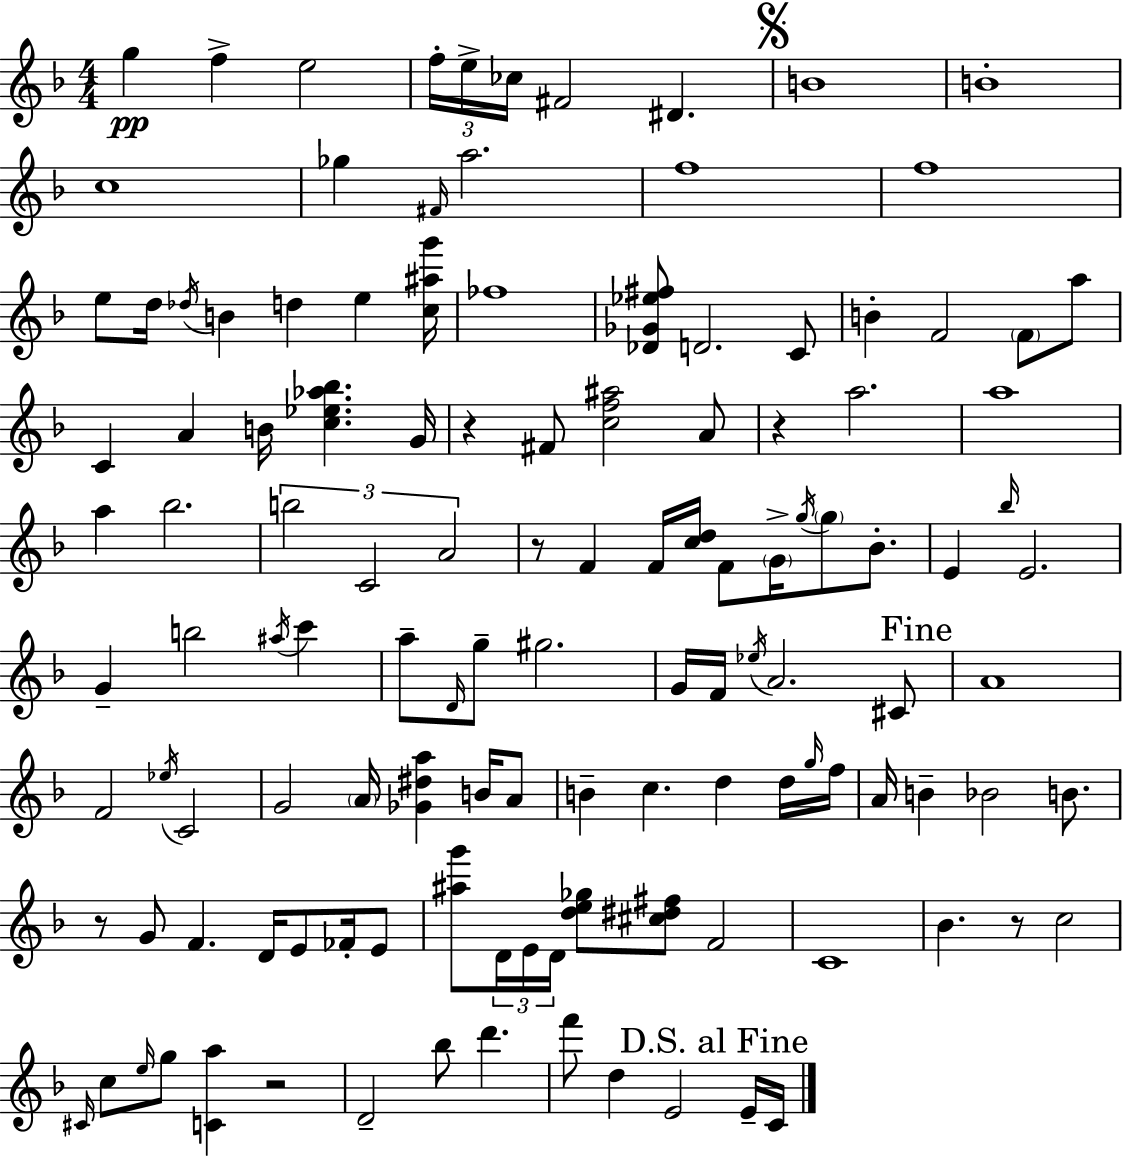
{
  \clef treble
  \numericTimeSignature
  \time 4/4
  \key f \major
  g''4\pp f''4-> e''2 | \tuplet 3/2 { f''16-. e''16-> ces''16 } fis'2 dis'4. | \mark \markup { \musicglyph "scripts.segno" } b'1 | b'1-. | \break c''1 | ges''4 \grace { fis'16 } a''2. | f''1 | f''1 | \break e''8 d''16 \acciaccatura { des''16 } b'4 d''4 e''4 <c'' ais'' g'''>16 | fes''1 | <des' ges' ees'' fis''>8 d'2. c'8 | b'4-. f'2 \parenthesize f'8 a''8 | \break c'4 a'4 b'16 <c'' ees'' aes'' bes''>4. g'16 | r4 fis'8 <c'' f'' ais''>2 a'8 | r4 a''2. | a''1 | \break a''4 bes''2. | \tuplet 3/2 { b''2 c'2 a'2 } | r8 f'4 f'16 <c'' d''>16 f'8 \parenthesize g'16-> \acciaccatura { g''16 } \parenthesize g''8 bes'8.-. | e'4 \grace { bes''16 } e'2. | \break g'4-- b''2 \acciaccatura { ais''16 } c'''4 | a''8-- \grace { d'16 } g''8-- gis''2. | g'16 f'16 \acciaccatura { ees''16 } a'2. cis'8 | \once \override Score.RehearsalMark.break-visibility = #begin-of-line-invisible \once \override Score.RehearsalMark.self-alignment-X = #RIGHT \mark "Fine" a'1 | \break f'2 \acciaccatura { ees''16 } c'2 | g'2 \parenthesize a'16 <ges' dis'' a''>4 b'16 a'8 | b'4-- c''4. d''4 d''16 \grace { g''16 } f''16 | a'16 b'4-- bes'2 b'8. | \break r8 g'8 f'4. d'16 e'8 fes'16-. e'8 | <ais'' g'''>8 \tuplet 3/2 { d'16 e'16 d'16 } <d'' e'' ges''>8 <cis'' dis'' fis''>8 f'2 | c'1 | bes'4. r8 c''2 | \break \grace { cis'16 } c''8 \grace { e''16 } g''8 <c' a''>4 r2 | d'2-- bes''8 d'''4. | f'''8 d''4 e'2 e'16-- c'16 | \once \override Score.RehearsalMark.break-visibility = #begin-of-line-invisible \once \override Score.RehearsalMark.self-alignment-X = #RIGHT \mark "D.S. al Fine" \bar "|."
}